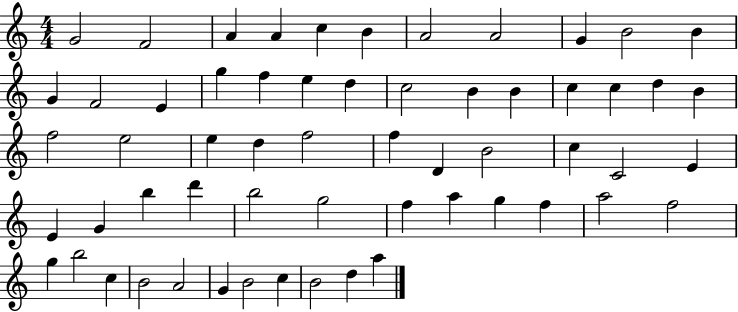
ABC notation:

X:1
T:
M:4/4
L:1/8
K:C
G4 F4 | A2 A2 c2 B2 | A4 A4 | G2 B4 B2 |
G2 F4 E2 | g2 f2 e2 d2 | c4 B2 B2 | c2 c2 d2 B2 |
f4 e4 | e2 d2 f4 | f2 D2 B4 | c2 C4 E2 |
E2 G2 b2 d'2 | b4 g4 | f2 a2 g2 f2 | a4 f4 |
g2 b4 c2 | B4 A4 | G2 B4 c2 | B4 d2 a2 |]